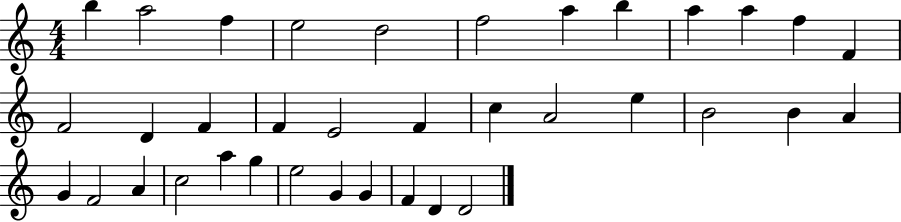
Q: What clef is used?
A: treble